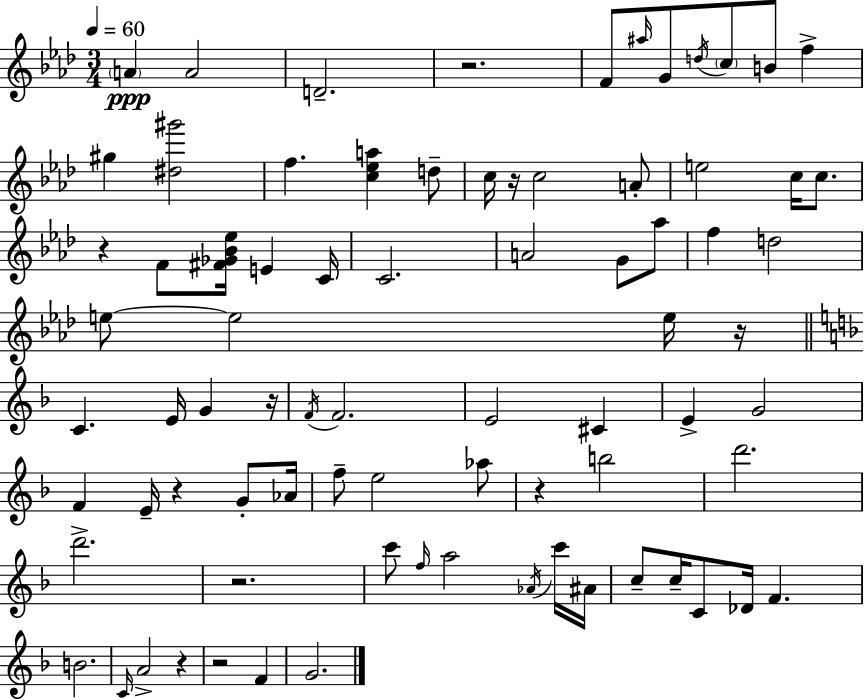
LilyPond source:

{
  \clef treble
  \numericTimeSignature
  \time 3/4
  \key aes \major
  \tempo 4 = 60
  \parenthesize a'4\ppp a'2 | d'2.-- | r2. | f'8 \grace { ais''16 } g'8 \acciaccatura { d''16 } \parenthesize c''8 b'8 f''4-> | \break gis''4 <dis'' gis'''>2 | f''4. <c'' ees'' a''>4 d''8-- | c''16 r16 c''2 a'8-. | e''2 c''16 c''8. | \break r4 f'8 <fis' ges' bes' ees''>16 e'4 c'16 | c'2. | a'2 g'8 aes''8 | f''4 d''2 | \break e''8~ e''2 e''16 r16 | \bar "||" \break \key f \major c'4. e'16 g'4 r16 | \acciaccatura { f'16 } f'2. | e'2 cis'4 | e'4-> g'2 | \break f'4 e'16-- r4 g'8-. aes'16 | f''8-- e''2 aes''8 | r4 b''2 | d'''2. | \break d'''2.-> | r2. | c'''8 \grace { f''16 } a''2 \acciaccatura { aes'16 } c'''16 ais'16 | c''8-- c''16-- c'8 des'16 f'4. | \break b'2. | \grace { c'16 } a'2-> r4 | r2 f'4 | g'2. | \break \bar "|."
}